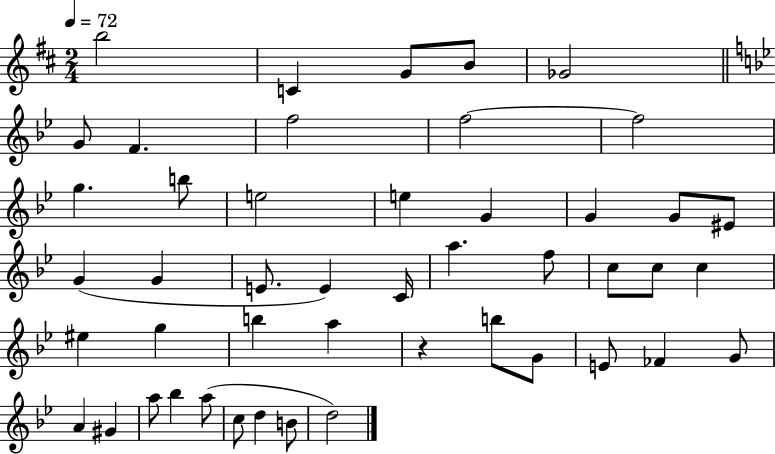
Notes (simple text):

B5/h C4/q G4/e B4/e Gb4/h G4/e F4/q. F5/h F5/h F5/h G5/q. B5/e E5/h E5/q G4/q G4/q G4/e E#4/e G4/q G4/q E4/e. E4/q C4/s A5/q. F5/e C5/e C5/e C5/q E#5/q G5/q B5/q A5/q R/q B5/e G4/e E4/e Fb4/q G4/e A4/q G#4/q A5/e Bb5/q A5/e C5/e D5/q B4/e D5/h